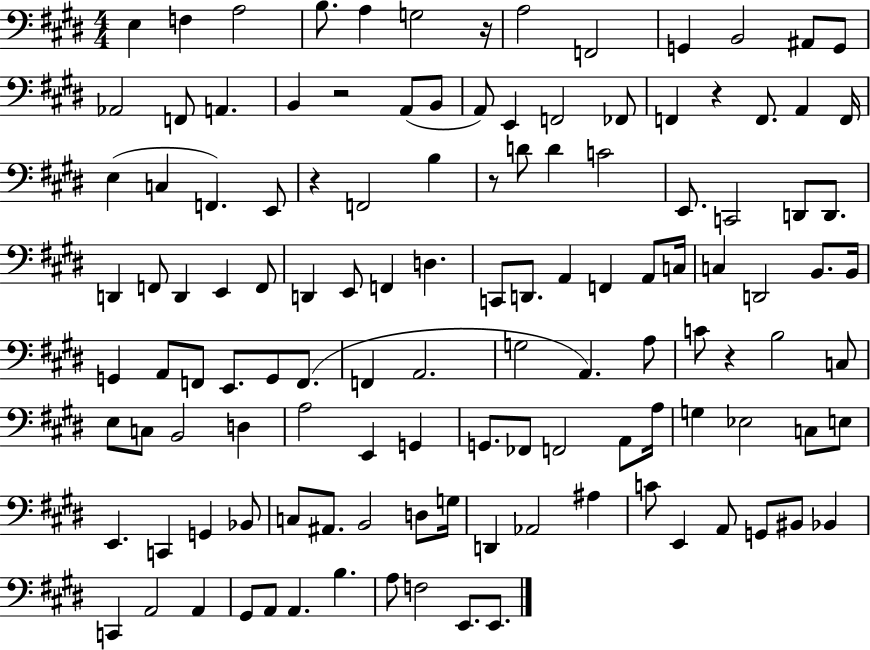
E3/q F3/q A3/h B3/e. A3/q G3/h R/s A3/h F2/h G2/q B2/h A#2/e G2/e Ab2/h F2/e A2/q. B2/q R/h A2/e B2/e A2/e E2/q F2/h Fb2/e F2/q R/q F2/e. A2/q F2/s E3/q C3/q F2/q. E2/e R/q F2/h B3/q R/e D4/e D4/q C4/h E2/e. C2/h D2/e D2/e. D2/q F2/e D2/q E2/q F2/e D2/q E2/e F2/q D3/q. C2/e D2/e. A2/q F2/q A2/e C3/s C3/q D2/h B2/e. B2/s G2/q A2/e F2/e E2/e. G2/e F2/e. F2/q A2/h. G3/h A2/q. A3/e C4/e R/q B3/h C3/e E3/e C3/e B2/h D3/q A3/h E2/q G2/q G2/e. Fb2/e F2/h A2/e A3/s G3/q Eb3/h C3/e E3/e E2/q. C2/q G2/q Bb2/e C3/e A#2/e. B2/h D3/e G3/s D2/q Ab2/h A#3/q C4/e E2/q A2/e G2/e B#2/e Bb2/q C2/q A2/h A2/q G#2/e A2/e A2/q. B3/q. A3/e F3/h E2/e. E2/e.